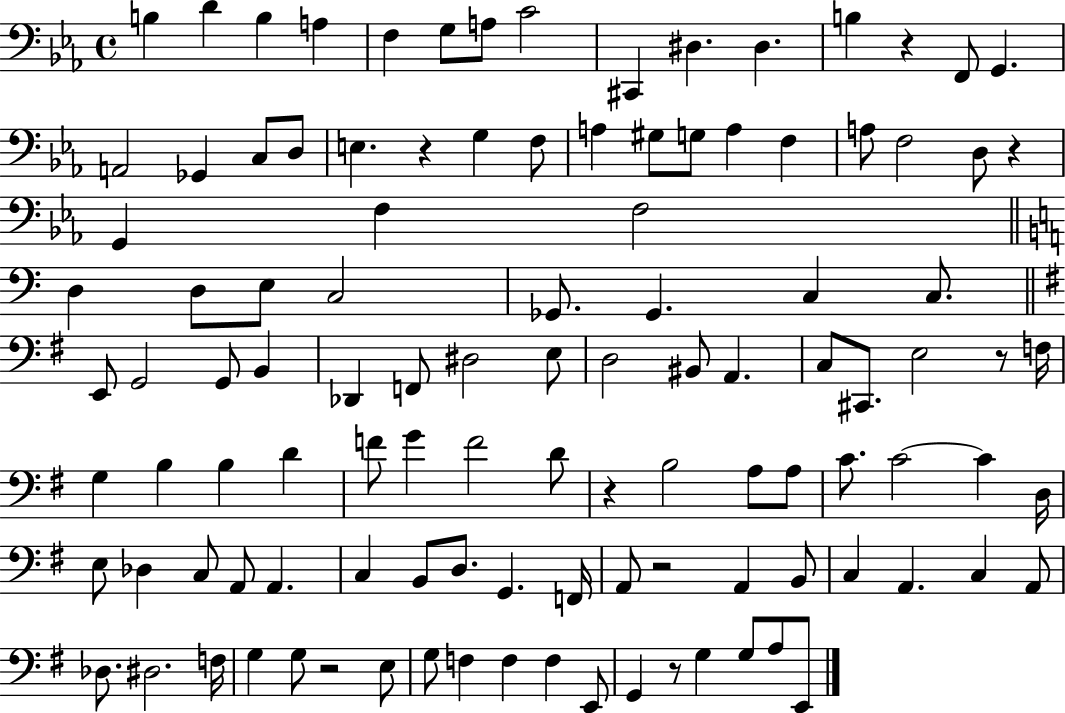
{
  \clef bass
  \time 4/4
  \defaultTimeSignature
  \key ees \major
  b4 d'4 b4 a4 | f4 g8 a8 c'2 | cis,4 dis4. dis4. | b4 r4 f,8 g,4. | \break a,2 ges,4 c8 d8 | e4. r4 g4 f8 | a4 gis8 g8 a4 f4 | a8 f2 d8 r4 | \break g,4 f4 f2 | \bar "||" \break \key c \major d4 d8 e8 c2 | ges,8. ges,4. c4 c8. | \bar "||" \break \key g \major e,8 g,2 g,8 b,4 | des,4 f,8 dis2 e8 | d2 bis,8 a,4. | c8 cis,8. e2 r8 f16 | \break g4 b4 b4 d'4 | f'8 g'4 f'2 d'8 | r4 b2 a8 a8 | c'8. c'2~ c'4 d16 | \break e8 des4 c8 a,8 a,4. | c4 b,8 d8. g,4. f,16 | a,8 r2 a,4 b,8 | c4 a,4. c4 a,8 | \break des8. dis2. f16 | g4 g8 r2 e8 | g8 f4 f4 f4 e,8 | g,4 r8 g4 g8 a8 e,8 | \break \bar "|."
}